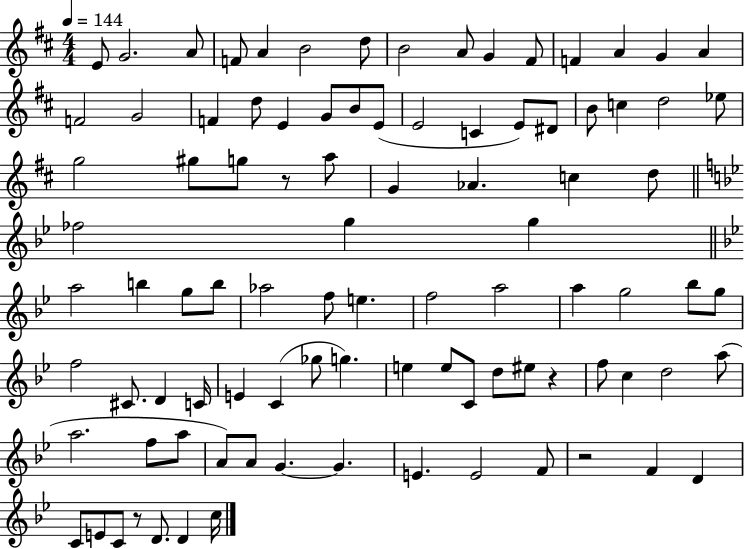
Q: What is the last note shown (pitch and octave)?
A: C5